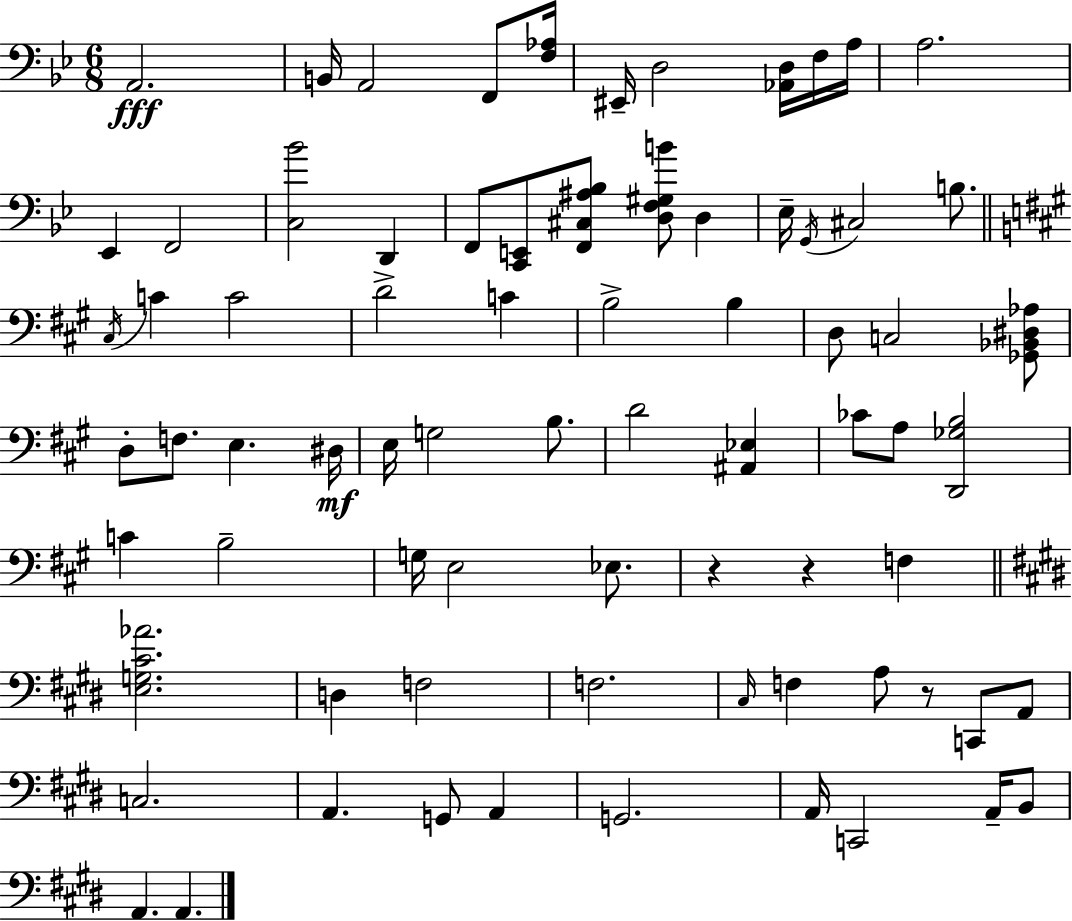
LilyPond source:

{
  \clef bass
  \numericTimeSignature
  \time 6/8
  \key bes \major
  a,2.\fff | b,16 a,2 f,8 <f aes>16 | eis,16-- d2 <aes, d>16 f16 a16 | a2. | \break ees,4 f,2 | <c bes'>2 d,4 | f,8 <c, e,>8 <f, cis ais bes>8 <d f gis b'>8 d4 | ees16-- \acciaccatura { g,16 } cis2 b8. | \break \bar "||" \break \key a \major \acciaccatura { cis16 } c'4 c'2 | d'2-> c'4 | b2-> b4 | d8 c2 <ges, bes, dis aes>8 | \break d8-. f8. e4. dis16\mf | e16 g2 b8. | d'2 <ais, ees>4 | ces'8 a8 <d, ges b>2 | \break c'4 b2-- | g16 e2 ees8. | r4 r4 f4 | \bar "||" \break \key e \major <e g cis' aes'>2. | d4 f2 | f2. | \grace { cis16 } f4 a8 r8 c,8 a,8 | \break c2. | a,4. g,8 a,4 | g,2. | a,16 c,2 a,16-- b,8 | \break a,4. a,4. | \bar "|."
}